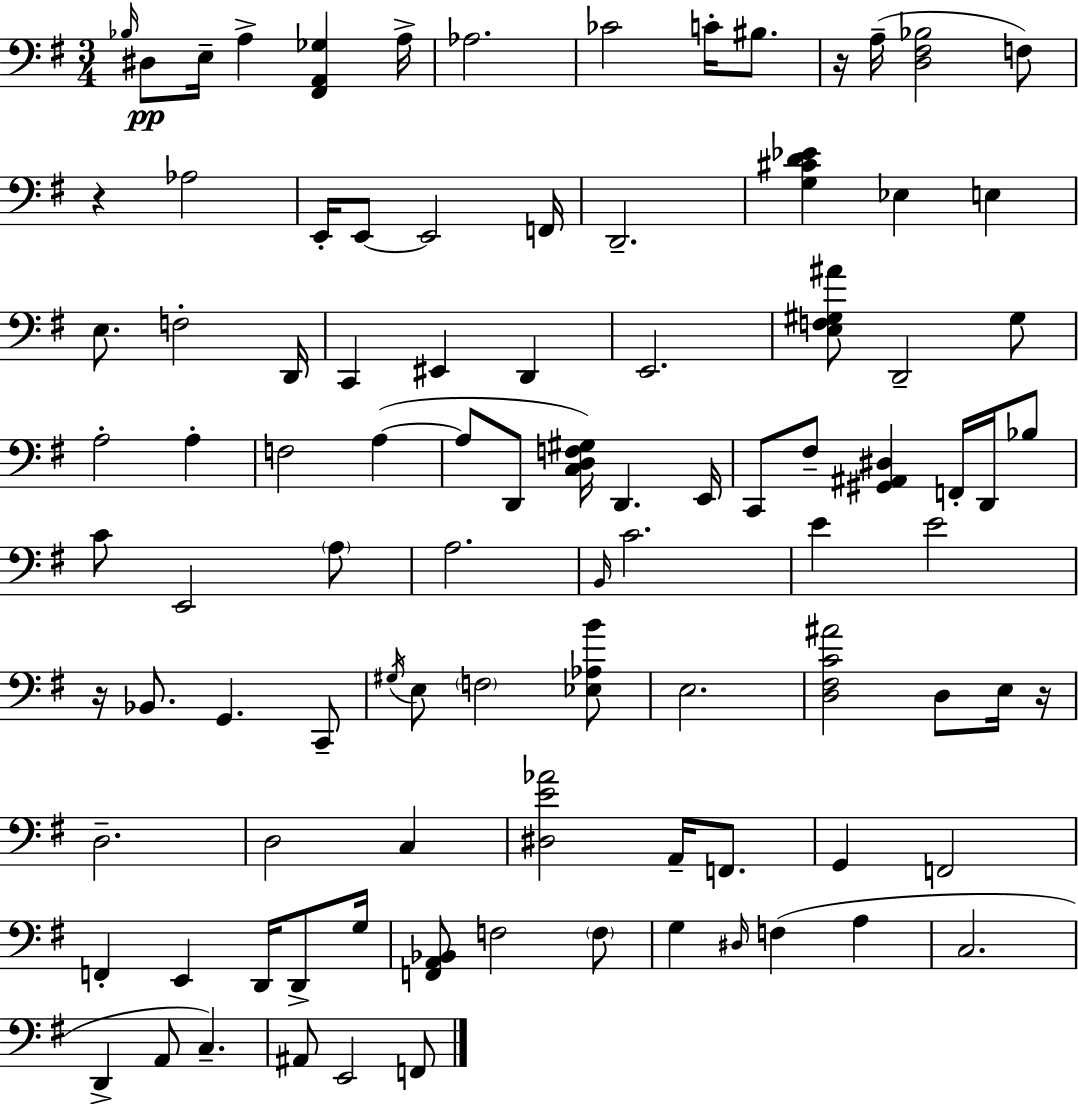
{
  \clef bass
  \numericTimeSignature
  \time 3/4
  \key e \minor
  \grace { bes16 }\pp dis8 e16-- a4-> <fis, a, ges>4 a16-> | aes2. | ces'2 c'16-. bis8. | r16 a16--( <d fis bes>2 f8) | \break r4 aes2 | e,16-. e,8~ e,2 f,16 | d,2.-- | <g cis' d' ees'>4 ees4 e4 | \break e8. f2-. d,16 | c,4 eis,4 d,4 | e,2. | <e f gis ais'>8 d,2-- gis8 | \break a2-. a4-. | f2 a4~( | a8 d,8 <c d f gis>16) d,4. e,16 | c,8 fis8-- <gis, ais, dis>4 f,16-. d,16 bes8 | \break c'8 e,2 \parenthesize a8 | a2. | \grace { b,16 } c'2. | e'4 e'2 | \break r16 bes,8. g,4. c,8-- | \acciaccatura { gis16 } e8 \parenthesize f2 <ees aes b'>8 | e2. | <d fis c' ais'>2 d8 e16 r16 | \break d2.-- | d2 c4 | <dis e' aes'>2 a,16-- f,8. | g,4 f,2 | \break f,4-. e,4 d,16 d,8-> g16 | <f, a, bes,>8 f2 \parenthesize f8 | g4 \grace { dis16 } f4( a4 | c2. | \break d,4-> a,8 c4.--) | ais,8 e,2 f,8 | \bar "|."
}